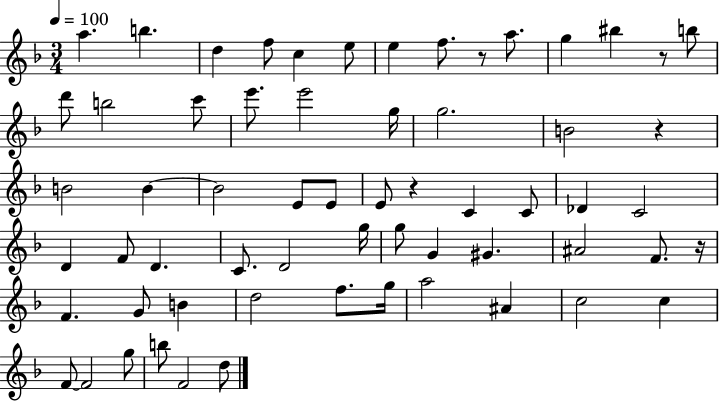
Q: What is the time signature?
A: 3/4